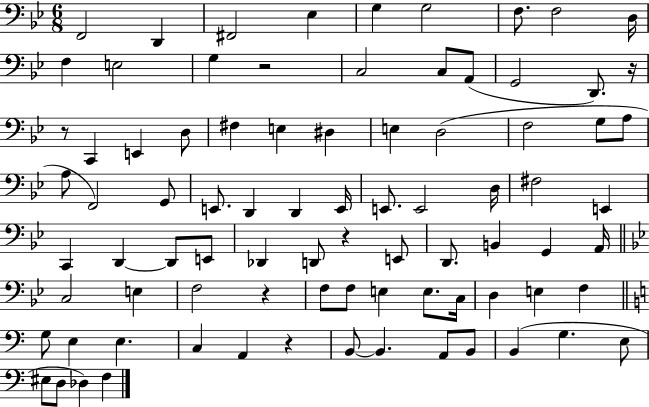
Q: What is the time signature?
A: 6/8